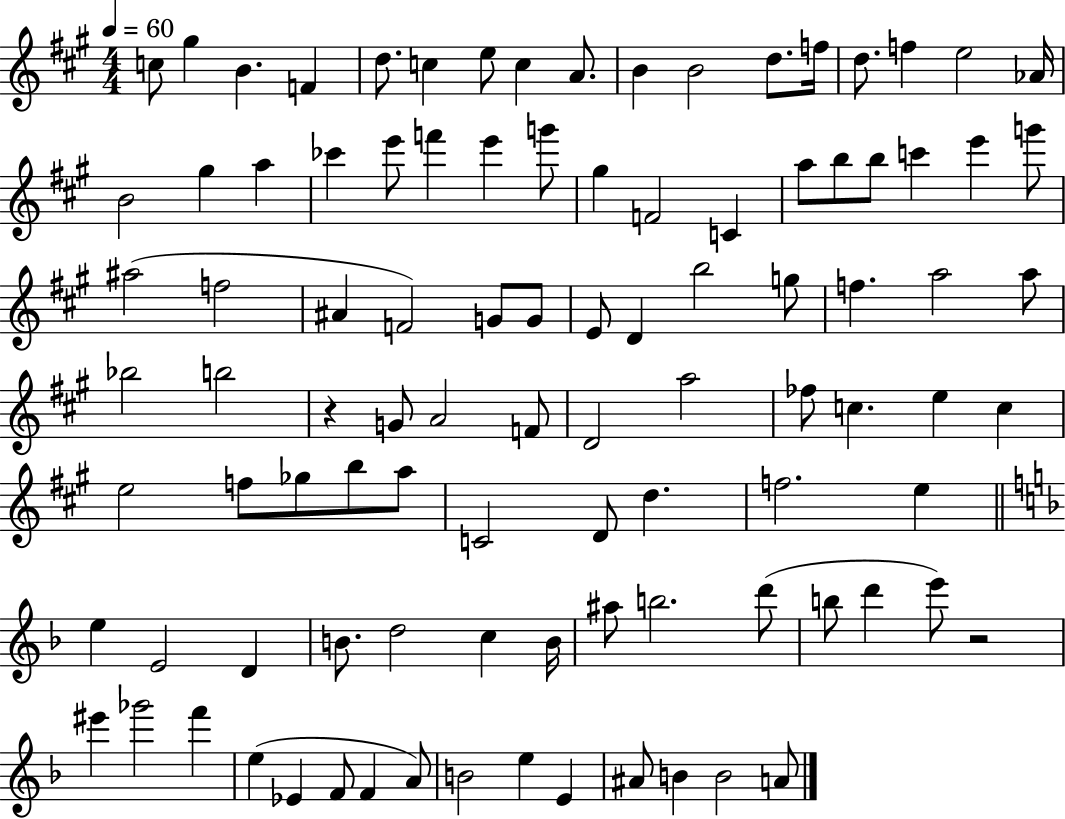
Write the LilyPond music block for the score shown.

{
  \clef treble
  \numericTimeSignature
  \time 4/4
  \key a \major
  \tempo 4 = 60
  c''8 gis''4 b'4. f'4 | d''8. c''4 e''8 c''4 a'8. | b'4 b'2 d''8. f''16 | d''8. f''4 e''2 aes'16 | \break b'2 gis''4 a''4 | ces'''4 e'''8 f'''4 e'''4 g'''8 | gis''4 f'2 c'4 | a''8 b''8 b''8 c'''4 e'''4 g'''8 | \break ais''2( f''2 | ais'4 f'2) g'8 g'8 | e'8 d'4 b''2 g''8 | f''4. a''2 a''8 | \break bes''2 b''2 | r4 g'8 a'2 f'8 | d'2 a''2 | fes''8 c''4. e''4 c''4 | \break e''2 f''8 ges''8 b''8 a''8 | c'2 d'8 d''4. | f''2. e''4 | \bar "||" \break \key f \major e''4 e'2 d'4 | b'8. d''2 c''4 b'16 | ais''8 b''2. d'''8( | b''8 d'''4 e'''8) r2 | \break eis'''4 ges'''2 f'''4 | e''4( ees'4 f'8 f'4 a'8) | b'2 e''4 e'4 | ais'8 b'4 b'2 a'8 | \break \bar "|."
}